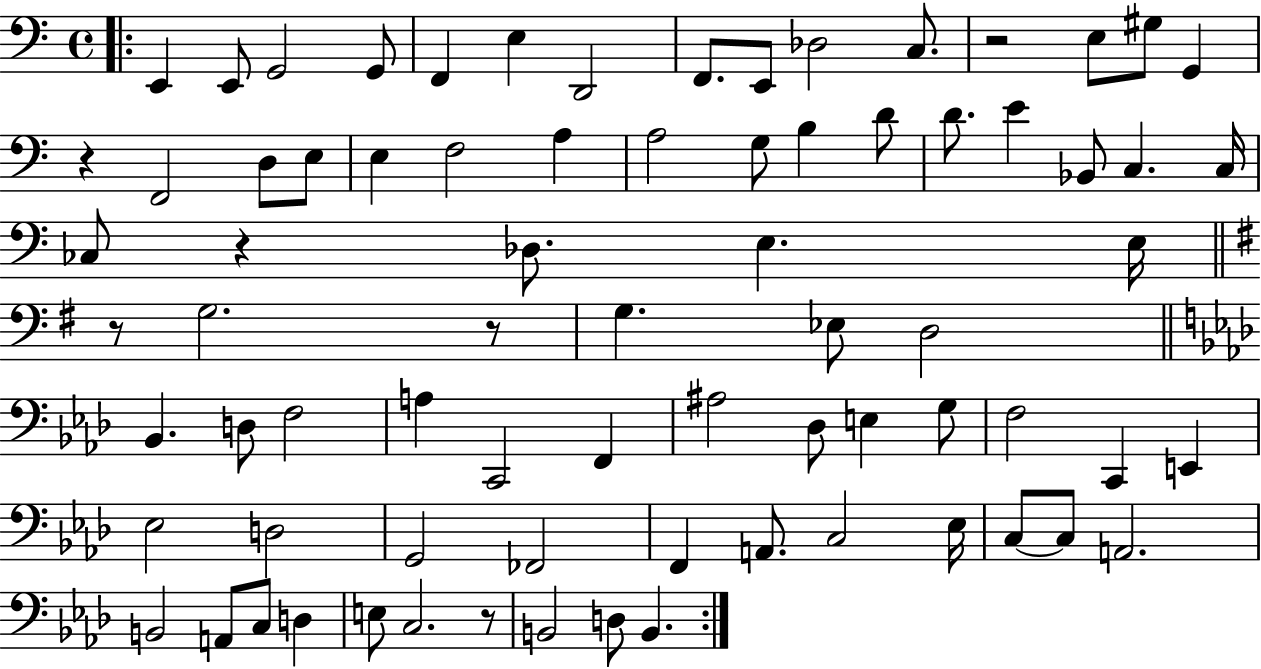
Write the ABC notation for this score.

X:1
T:
M:C
L:1/8
K:C clef=bass
|: E,,2 E,, G,,4 G,, | F,,2 E,2 D,,4 | F,,3/2 E,, _D,4 C,3/2 | z4 E, ^G, =G,,2 |
z2 F,,4 D, E, | E,2 F,4 A,2 | A,4 G, B,2 D | D3/2 E2 _B,, C,3 C,/2 |
_C, z2 _D,3/2 E,3 E,/2 ||
K:G clef=bass
z G,6 z | G,3 _E, D,4 ||
K:Fm clef=bass
B,,3 =D, F,4 | =A,2 C,,4 F,,2 | ^A,4 D, =E,2 G, | F,4 C,,2 =E,,2 |
E,4 =D,4 | G,,4 _F,,4 | F,,2 =A,,3/2 C,4 E,/2 | C,- C, =A,,6 |
=B,,4 =A,, C, =D,2 | =E, C,6 z | =B,,4 =D, =B,,3 :|